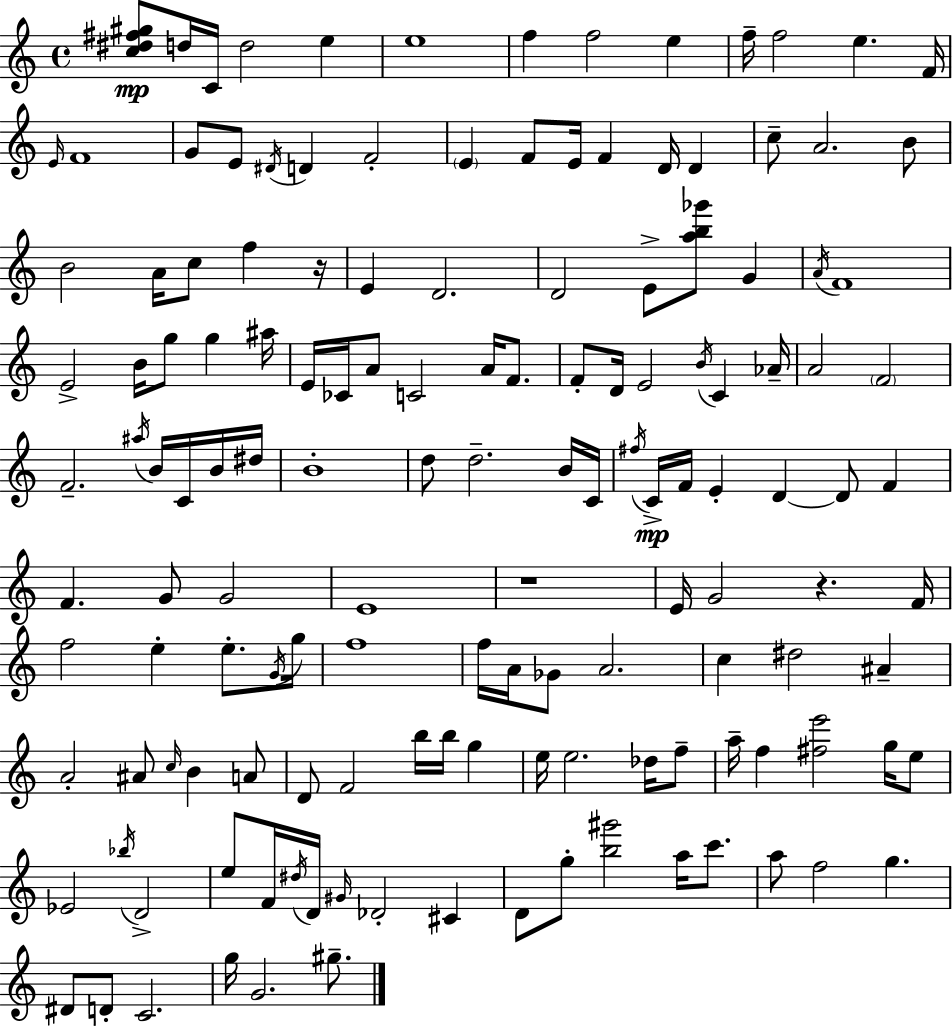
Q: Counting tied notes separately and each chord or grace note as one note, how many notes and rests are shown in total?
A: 144